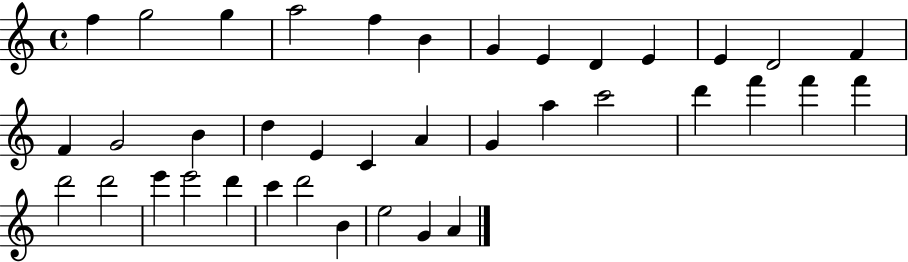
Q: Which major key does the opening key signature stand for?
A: C major